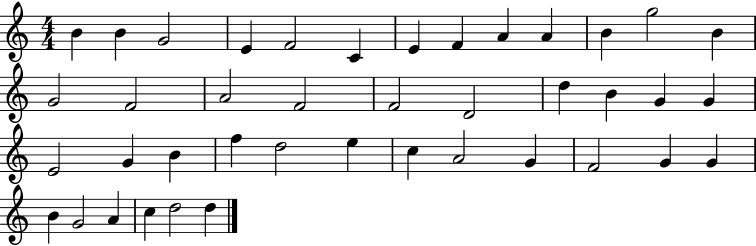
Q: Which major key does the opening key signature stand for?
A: C major